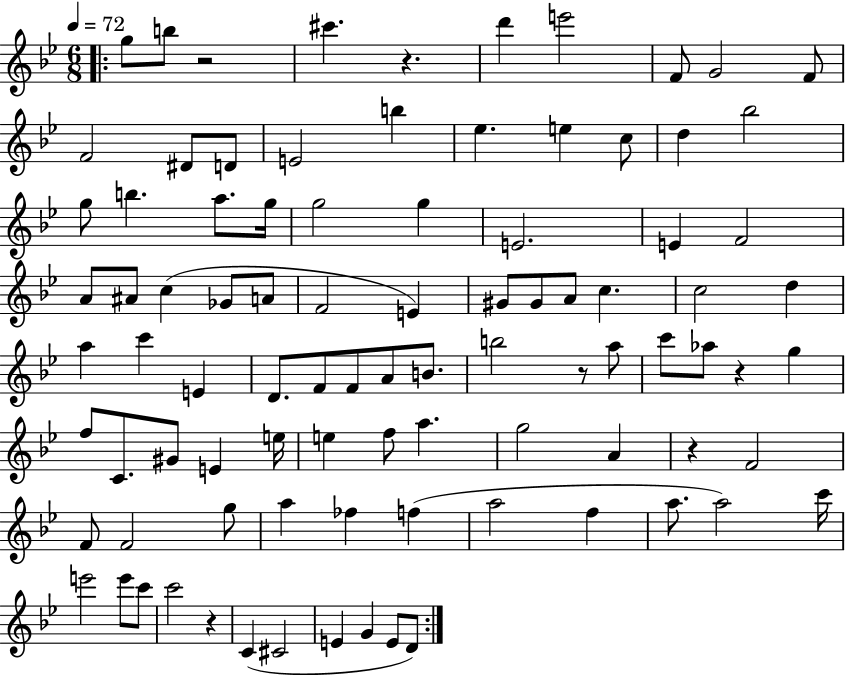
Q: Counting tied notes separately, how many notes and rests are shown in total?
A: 91